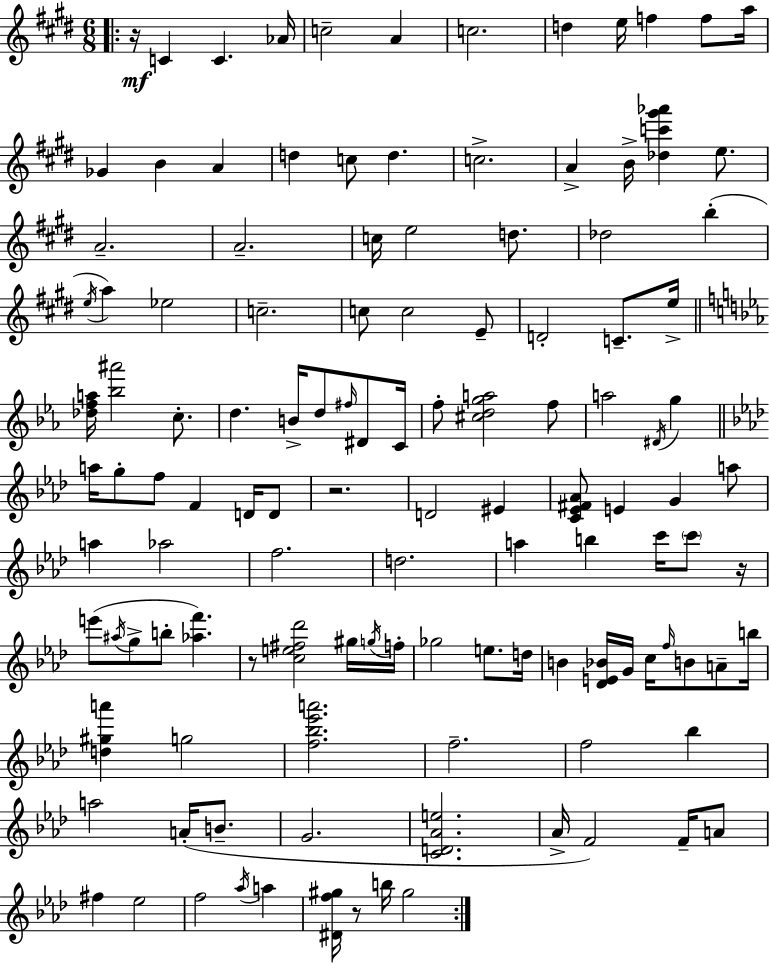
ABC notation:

X:1
T:
M:6/8
L:1/8
K:E
|: !mf!z/2 =C2 =C3 _A/2 | !tenuto!=c4 A2 | =c6 | =d2 e/2 =f2 =f a/2 |
_G2 B2 A2 | =d2 =c =d3 | !accent!=c6 | !accent!A2 !accent!B/2 [_d=c'g'_a']2 e3/2 |
!tenuto!A6 | !tenuto!A6 | =c/2 e4 =d3/2 | _d4 (.b2 |
{/e/2} a2) _e4 | !tenuto!=c6 | =c =c4 !tenuto!E | .=D4 !tenuto!=C3/2 !accent!e/2 ||
K:Eb
[_df=a]/2 [b^a']4 .c3/2 | d3 !accent!=B/2 d {^f/2} ^D C/2 | .f [^cdg=a]4 f | =a4 {/^D/2} g2 ||
K:Ab
=a/2 .g f F2 =D/2 =D | z6 | =D4 ^E2 | [CE^FA] =E2 G2 =a |
=a2 _a4 | f6 | =d6 | =a2 =b2 c'/2 c' z/2 |
(=e' {/^a/2} !accent!g .=b [_af']3) | z [c=e^fd']4 ^g/2 {/=g/2} .=f/2 | _g4 =e3/2 =d/2 | =B2 [D=E_B]/2 G/2 c/2 {f/2} =B !tenuto!=A =b/2 |
[=d^g=a']2 =g4 | [fbe'=a']6 | !tenuto!f6 | f4 b2 |
=a4 (.=A/2 !tenuto!=B3/2 | G6 | [C=DA=e]6 | !accent!A/2 F4) !tenuto!F/2 =A |
^f2 e4 | f4 {/a/2} =a2 | [^Df^g]/2 z =b/2 ^g4 :|